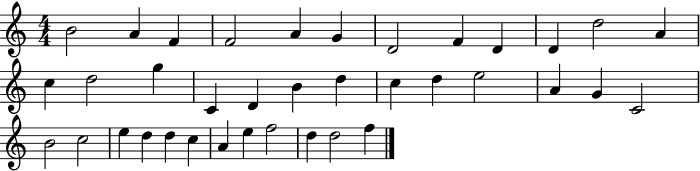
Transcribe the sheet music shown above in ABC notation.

X:1
T:
M:4/4
L:1/8
K:C
B4 A2 F2 | F4 A2 G2 | D4 F2 D2 | D2 d4 A2 |
c2 d4 g2 | C2 D2 B2 d2 | c2 d2 e4 | A2 G2 C4 |
B4 c4 | e2 d2 d2 c2 | A2 e2 f4 | d2 d4 f2 |]